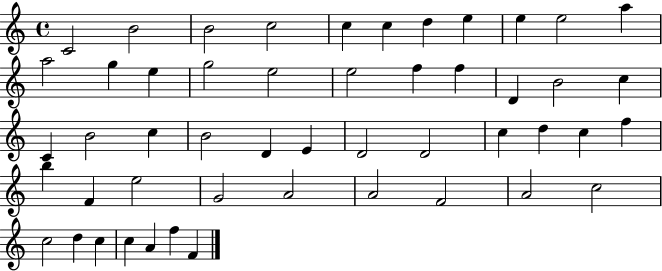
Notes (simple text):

C4/h B4/h B4/h C5/h C5/q C5/q D5/q E5/q E5/q E5/h A5/q A5/h G5/q E5/q G5/h E5/h E5/h F5/q F5/q D4/q B4/h C5/q C4/q B4/h C5/q B4/h D4/q E4/q D4/h D4/h C5/q D5/q C5/q F5/q B5/q F4/q E5/h G4/h A4/h A4/h F4/h A4/h C5/h C5/h D5/q C5/q C5/q A4/q F5/q F4/q